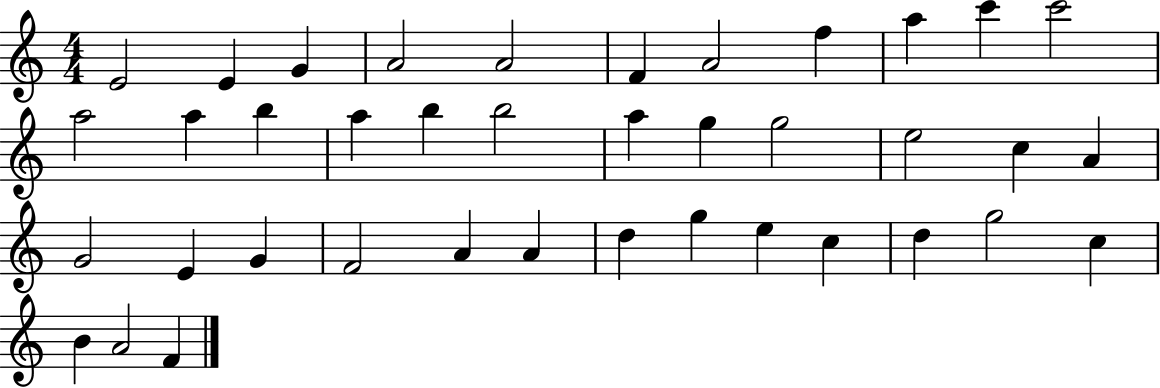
{
  \clef treble
  \numericTimeSignature
  \time 4/4
  \key c \major
  e'2 e'4 g'4 | a'2 a'2 | f'4 a'2 f''4 | a''4 c'''4 c'''2 | \break a''2 a''4 b''4 | a''4 b''4 b''2 | a''4 g''4 g''2 | e''2 c''4 a'4 | \break g'2 e'4 g'4 | f'2 a'4 a'4 | d''4 g''4 e''4 c''4 | d''4 g''2 c''4 | \break b'4 a'2 f'4 | \bar "|."
}